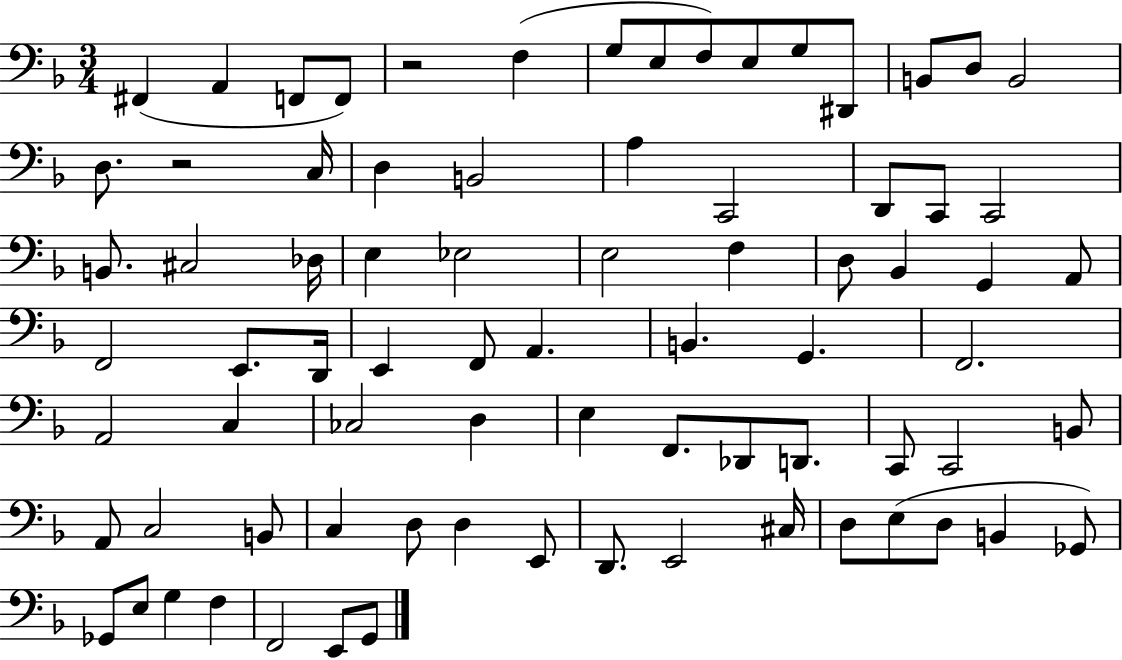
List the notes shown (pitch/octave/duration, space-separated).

F#2/q A2/q F2/e F2/e R/h F3/q G3/e E3/e F3/e E3/e G3/e D#2/e B2/e D3/e B2/h D3/e. R/h C3/s D3/q B2/h A3/q C2/h D2/e C2/e C2/h B2/e. C#3/h Db3/s E3/q Eb3/h E3/h F3/q D3/e Bb2/q G2/q A2/e F2/h E2/e. D2/s E2/q F2/e A2/q. B2/q. G2/q. F2/h. A2/h C3/q Cb3/h D3/q E3/q F2/e. Db2/e D2/e. C2/e C2/h B2/e A2/e C3/h B2/e C3/q D3/e D3/q E2/e D2/e. E2/h C#3/s D3/e E3/e D3/e B2/q Gb2/e Gb2/e E3/e G3/q F3/q F2/h E2/e G2/e